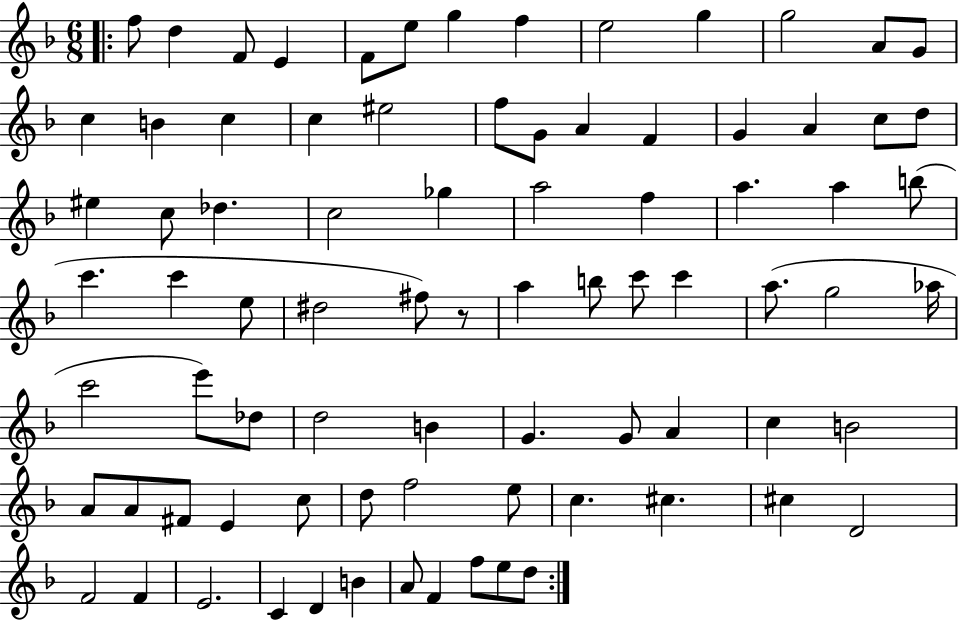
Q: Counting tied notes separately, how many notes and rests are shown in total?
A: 82